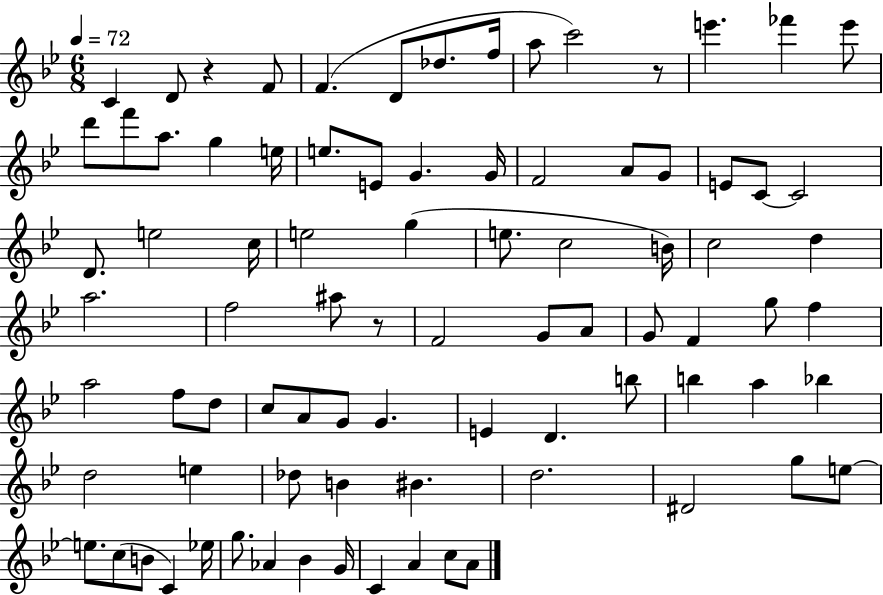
C4/q D4/e R/q F4/e F4/q. D4/e Db5/e. F5/s A5/e C6/h R/e E6/q. Fb6/q E6/e D6/e F6/e A5/e. G5/q E5/s E5/e. E4/e G4/q. G4/s F4/h A4/e G4/e E4/e C4/e C4/h D4/e. E5/h C5/s E5/h G5/q E5/e. C5/h B4/s C5/h D5/q A5/h. F5/h A#5/e R/e F4/h G4/e A4/e G4/e F4/q G5/e F5/q A5/h F5/e D5/e C5/e A4/e G4/e G4/q. E4/q D4/q. B5/e B5/q A5/q Bb5/q D5/h E5/q Db5/e B4/q B#4/q. D5/h. D#4/h G5/e E5/e E5/e. C5/e B4/e C4/q Eb5/s G5/e. Ab4/q Bb4/q G4/s C4/q A4/q C5/e A4/e